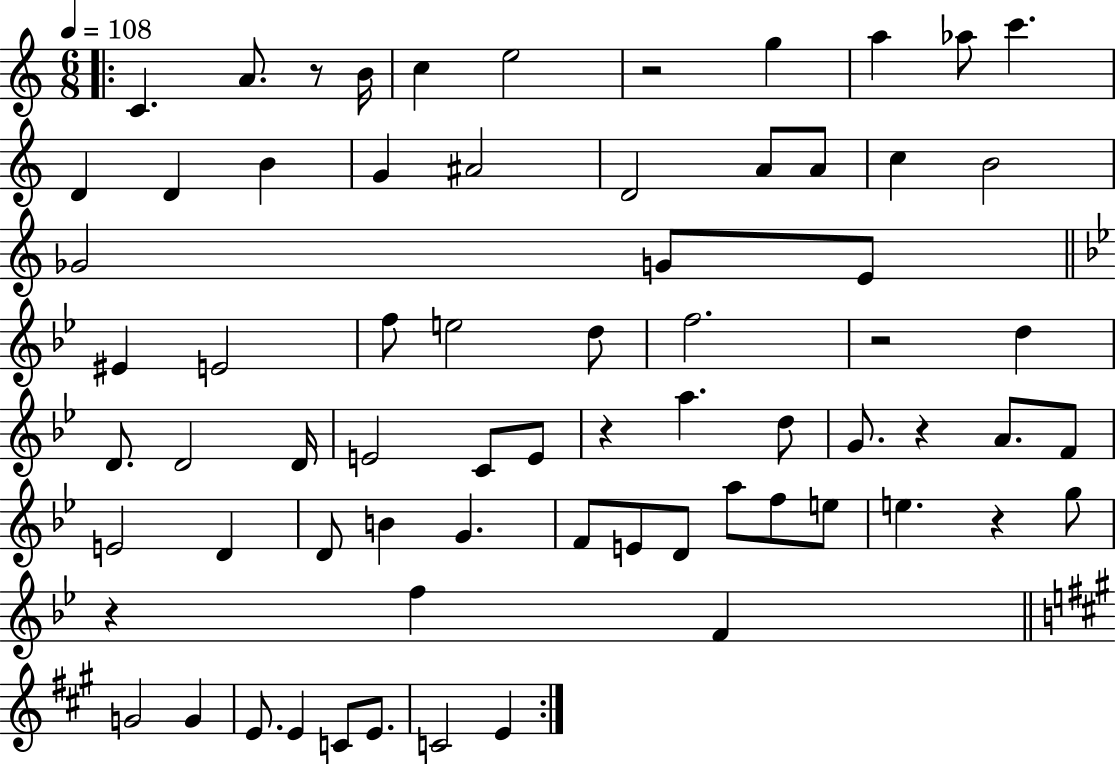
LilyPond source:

{
  \clef treble
  \numericTimeSignature
  \time 6/8
  \key c \major
  \tempo 4 = 108
  \repeat volta 2 { \bar ".|:" c'4. a'8. r8 b'16 | c''4 e''2 | r2 g''4 | a''4 aes''8 c'''4. | \break d'4 d'4 b'4 | g'4 ais'2 | d'2 a'8 a'8 | c''4 b'2 | \break ges'2 g'8 e'8 | \bar "||" \break \key bes \major eis'4 e'2 | f''8 e''2 d''8 | f''2. | r2 d''4 | \break d'8. d'2 d'16 | e'2 c'8 e'8 | r4 a''4. d''8 | g'8. r4 a'8. f'8 | \break e'2 d'4 | d'8 b'4 g'4. | f'8 e'8 d'8 a''8 f''8 e''8 | e''4. r4 g''8 | \break r4 f''4 f'4 | \bar "||" \break \key a \major g'2 g'4 | e'8. e'4 c'8 e'8. | c'2 e'4 | }
}